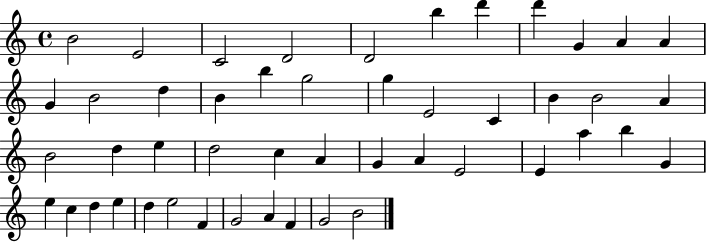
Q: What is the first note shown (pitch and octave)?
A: B4